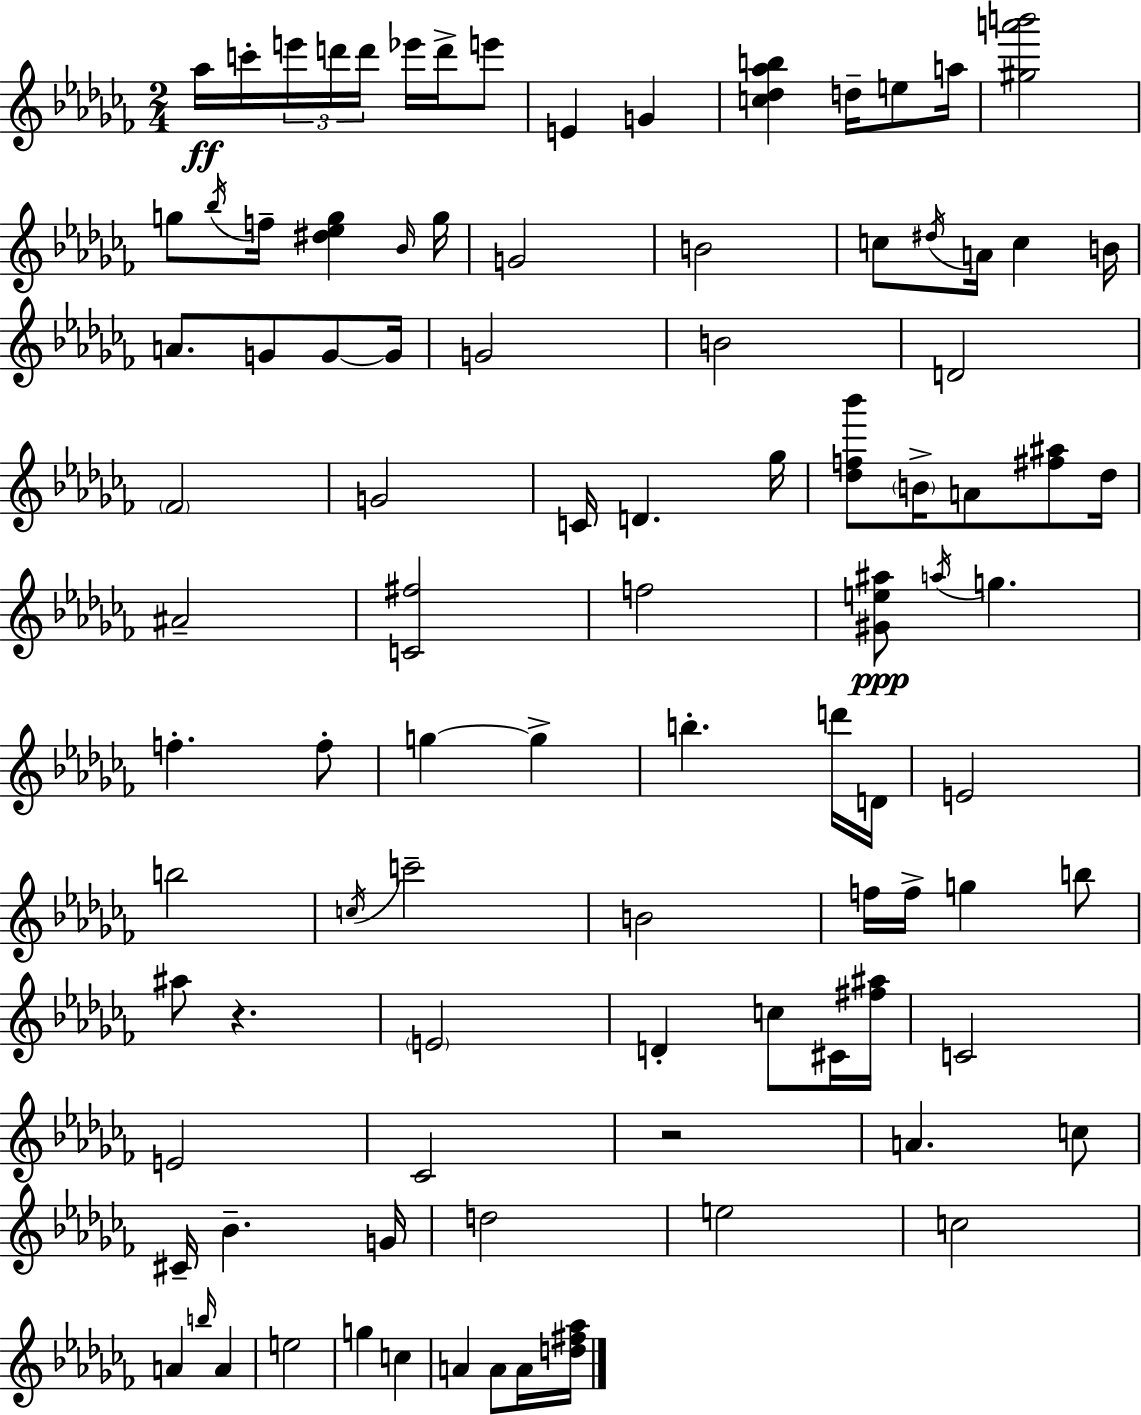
{
  \clef treble
  \numericTimeSignature
  \time 2/4
  \key aes \minor
  aes''16\ff c'''16-. \tuplet 3/2 { e'''16 d'''16 d'''16 } ees'''16 d'''16-> e'''8 | e'4 g'4 | <c'' des'' aes'' b''>4 d''16-- e''8 a''16 | <gis'' a''' b'''>2 | \break g''8 \acciaccatura { bes''16 } f''16-- <dis'' ees'' g''>4 \grace { bes'16 } g''16 | g'2 | b'2 | c''8 \acciaccatura { dis''16 } a'16 c''4 b'16 | \break a'8. g'8 g'8~ g'16 | g'2 | b'2 | d'2 | \break \parenthesize fes'2 | g'2 | c'16 d'4. ges''16 | <des'' f'' bes'''>8 \parenthesize b'16-> a'8 <fis'' ais''>8 des''16 | \break ais'2-- | <c' fis''>2 | f''2 | <gis' e'' ais''>8\ppp \acciaccatura { a''16 } g''4. | \break f''4.-. f''8-. | g''4~ g''4-> | b''4.-. d'''16 d'16 | e'2 | \break b''2 | \acciaccatura { c''16 } c'''2-- | b'2 | f''16 f''16-> g''4 b''8 | \break ais''8 r4. | \parenthesize e'2 | d'4-. c''8 cis'16 <fis'' ais''>16 | c'2 | \break e'2 | ces'2 | r2 | a'4. c''8 | \break cis'16-- bes'4.-- g'16 | d''2 | e''2 | c''2 | \break a'4 \grace { b''16 } a'4 | e''2 | g''4 c''4 | a'4 a'8 a'16 <d'' fis'' aes''>16 | \break \bar "|."
}